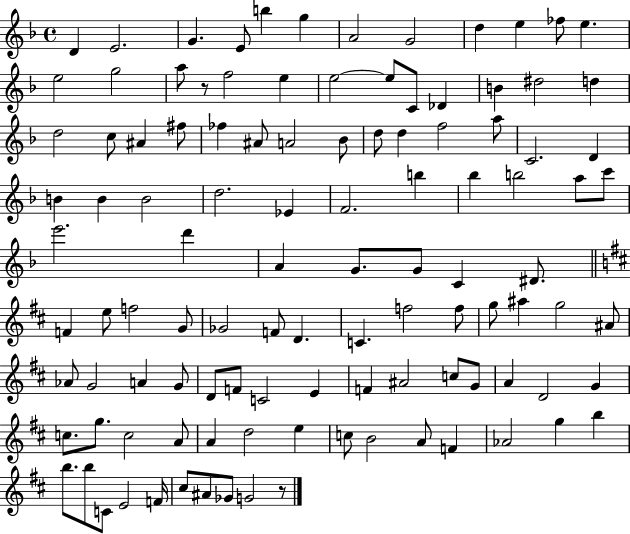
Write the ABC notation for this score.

X:1
T:
M:C
L:1/8
K:F
D2 E6 | G3 E =b2 g2 | A4 G4 | d2 e2 _f e3 |
e4 g4 | a z f4 e2 | e4- e C _D2 | =B2 ^d4 =d2 |
d4 c ^A2 ^f | _f2 ^A =A4 B | d d2 f4 a | C6 D2 |
=B2 =B2 =B4 | d6 _E2 | F6 =b2 | b2 =b4 a c' |
e'6 d'2 | A2 G3/2 G C2 ^D3/2 ||
K:D
=F2 e =f4 G | _G4 =F D3 | =C3 =f4 =f | g ^a2 g4 ^A |
_A G4 =A2 G | D =F =C4 E2 | =F2 ^A4 =c G | A2 D4 G2 |
=c3/2 g3/2 =c4 A | A2 d4 e2 | =c B4 A =F2 | _A4 g2 b2 |
b3/2 b =C E4 =F/2 | c ^A _G =G4 z |]